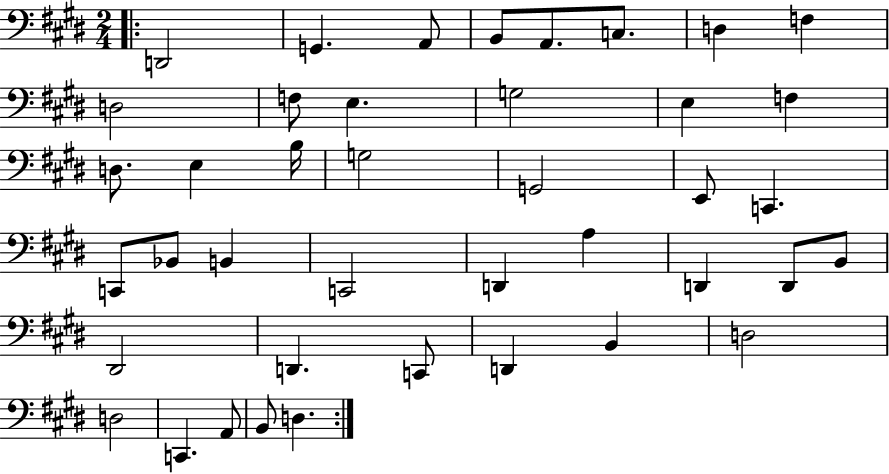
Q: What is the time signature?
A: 2/4